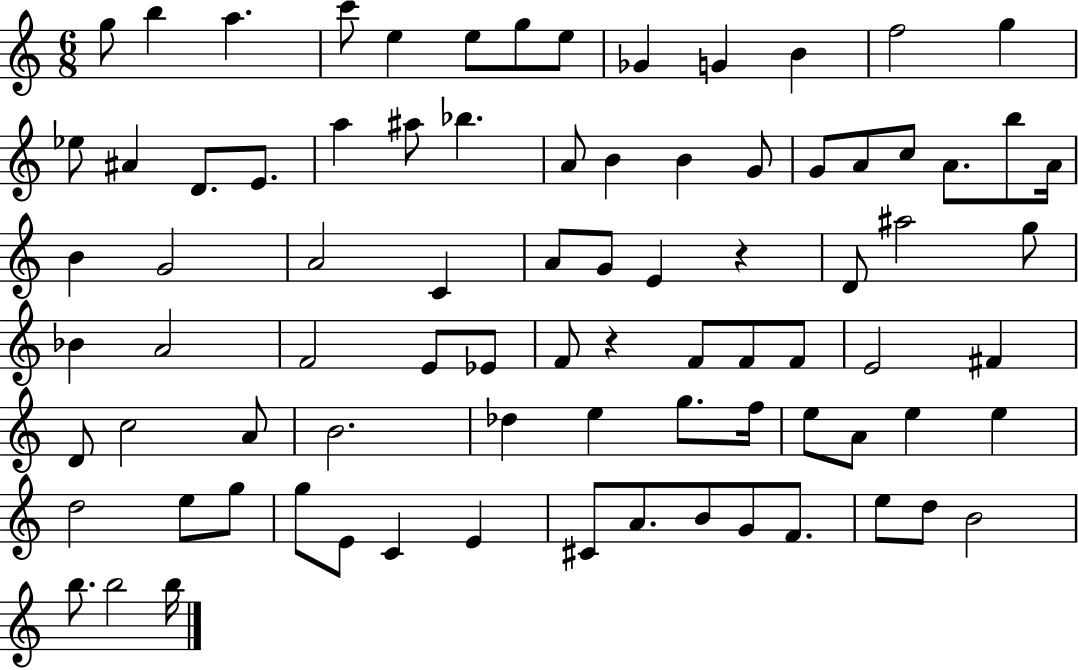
{
  \clef treble
  \numericTimeSignature
  \time 6/8
  \key c \major
  g''8 b''4 a''4. | c'''8 e''4 e''8 g''8 e''8 | ges'4 g'4 b'4 | f''2 g''4 | \break ees''8 ais'4 d'8. e'8. | a''4 ais''8 bes''4. | a'8 b'4 b'4 g'8 | g'8 a'8 c''8 a'8. b''8 a'16 | \break b'4 g'2 | a'2 c'4 | a'8 g'8 e'4 r4 | d'8 ais''2 g''8 | \break bes'4 a'2 | f'2 e'8 ees'8 | f'8 r4 f'8 f'8 f'8 | e'2 fis'4 | \break d'8 c''2 a'8 | b'2. | des''4 e''4 g''8. f''16 | e''8 a'8 e''4 e''4 | \break d''2 e''8 g''8 | g''8 e'8 c'4 e'4 | cis'8 a'8. b'8 g'8 f'8. | e''8 d''8 b'2 | \break b''8. b''2 b''16 | \bar "|."
}